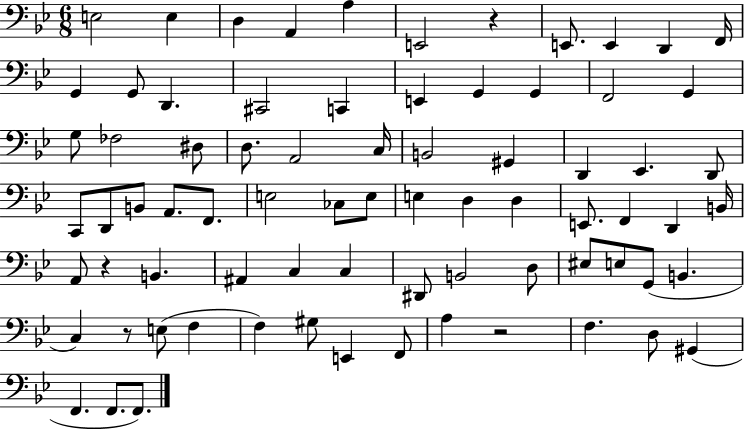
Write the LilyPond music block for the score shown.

{
  \clef bass
  \numericTimeSignature
  \time 6/8
  \key bes \major
  e2 e4 | d4 a,4 a4 | e,2 r4 | e,8. e,4 d,4 f,16 | \break g,4 g,8 d,4. | cis,2 c,4 | e,4 g,4 g,4 | f,2 g,4 | \break g8 fes2 dis8 | d8. a,2 c16 | b,2 gis,4 | d,4 ees,4. d,8 | \break c,8 d,8 b,8 a,8. f,8. | e2 ces8 e8 | e4 d4 d4 | e,8. f,4 d,4 b,16 | \break a,8 r4 b,4. | ais,4 c4 c4 | dis,8 b,2 d8 | eis8 e8 g,8( b,4. | \break c4) r8 e8( f4 | f4) gis8 e,4 f,8 | a4 r2 | f4. d8 gis,4( | \break f,4. f,8. f,8.) | \bar "|."
}